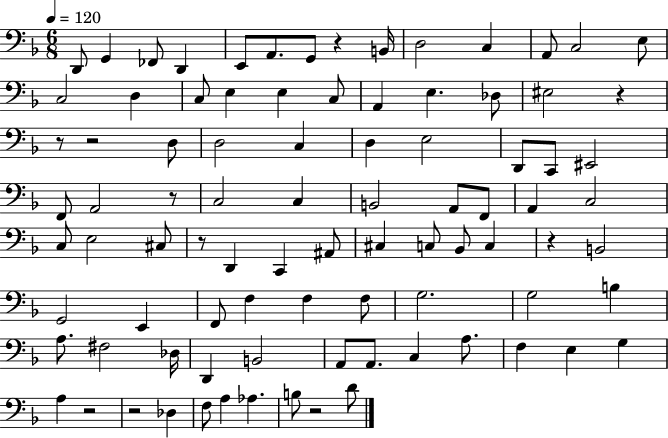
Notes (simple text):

D2/e G2/q Fb2/e D2/q E2/e A2/e. G2/e R/q B2/s D3/h C3/q A2/e C3/h E3/e C3/h D3/q C3/e E3/q E3/q C3/e A2/q E3/q. Db3/e E#3/h R/q R/e R/h D3/e D3/h C3/q D3/q E3/h D2/e C2/e E#2/h F2/e A2/h R/e C3/h C3/q B2/h A2/e F2/e A2/q C3/h C3/e E3/h C#3/e R/e D2/q C2/q A#2/e C#3/q C3/e Bb2/e C3/q R/q B2/h G2/h E2/q F2/e F3/q F3/q F3/e G3/h. G3/h B3/q A3/e. F#3/h Db3/s D2/q B2/h A2/e A2/e. C3/q A3/e. F3/q E3/q G3/q A3/q R/h R/h Db3/q F3/e A3/q Ab3/q. B3/e R/h D4/e